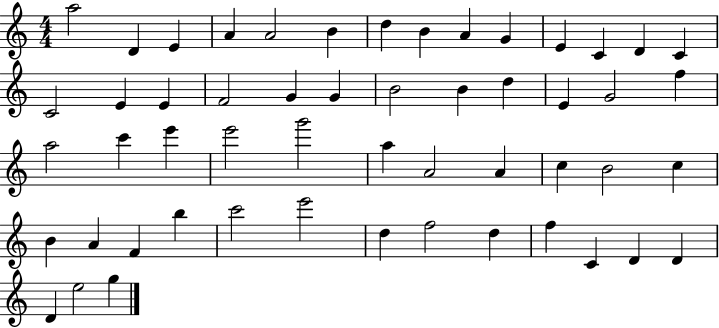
{
  \clef treble
  \numericTimeSignature
  \time 4/4
  \key c \major
  a''2 d'4 e'4 | a'4 a'2 b'4 | d''4 b'4 a'4 g'4 | e'4 c'4 d'4 c'4 | \break c'2 e'4 e'4 | f'2 g'4 g'4 | b'2 b'4 d''4 | e'4 g'2 f''4 | \break a''2 c'''4 e'''4 | e'''2 g'''2 | a''4 a'2 a'4 | c''4 b'2 c''4 | \break b'4 a'4 f'4 b''4 | c'''2 e'''2 | d''4 f''2 d''4 | f''4 c'4 d'4 d'4 | \break d'4 e''2 g''4 | \bar "|."
}